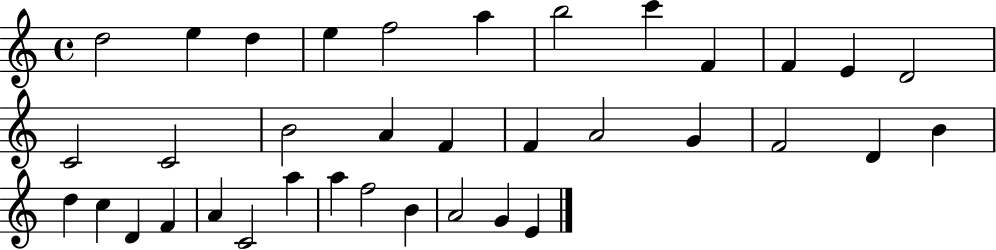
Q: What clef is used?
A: treble